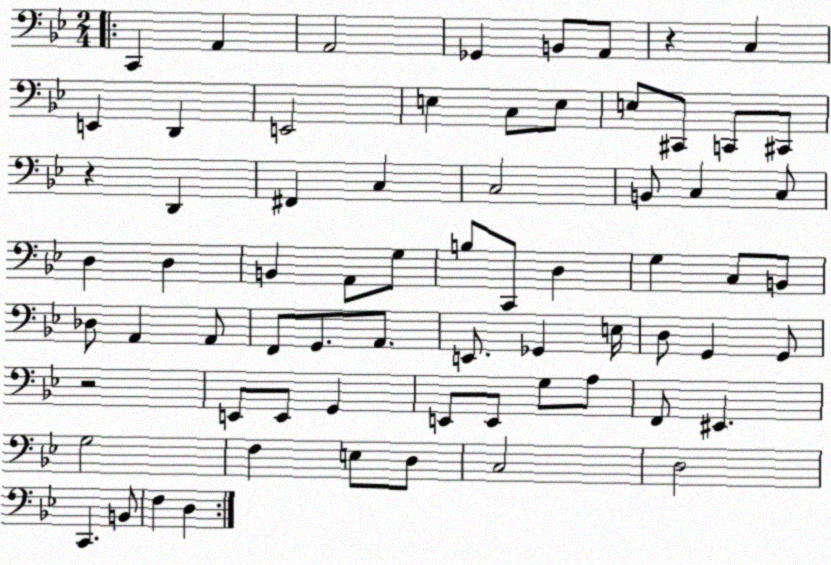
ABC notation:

X:1
T:
M:2/4
L:1/8
K:Bb clef=bass
|: C,,2 A,,2 | A,,4 | _G,,2 =B,, A,, | z2 C,2 |
=E,,2 D,,2 | =E,,4 | =E,2 C, =E, | =E, ^C,, =C,, ^C,, |
z2 D,,2 | ^F,,2 C,2 | C,4 | =B,, C,2 C, |
D,2 D,2 | =B,,2 A,, G, | =B, C,, D,2 | G,2 C, =B,, |
_D, A,,2 A,, | F,, G,,3/2 A,,3/2 | =E,,3/2 _G,,2 =E,/2 | D, G,,2 G,, |
z4 | =E,, =E,, G,,2 | =E,, =E,, G, A, | F,, ^E,,3 |
G,4 | F,2 =E, D, | C,4 | D,4 |
C,,3 =B,, | F,2 D,2 :|